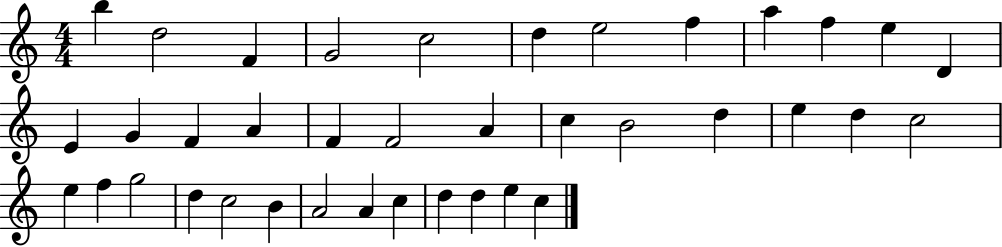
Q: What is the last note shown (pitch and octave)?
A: C5